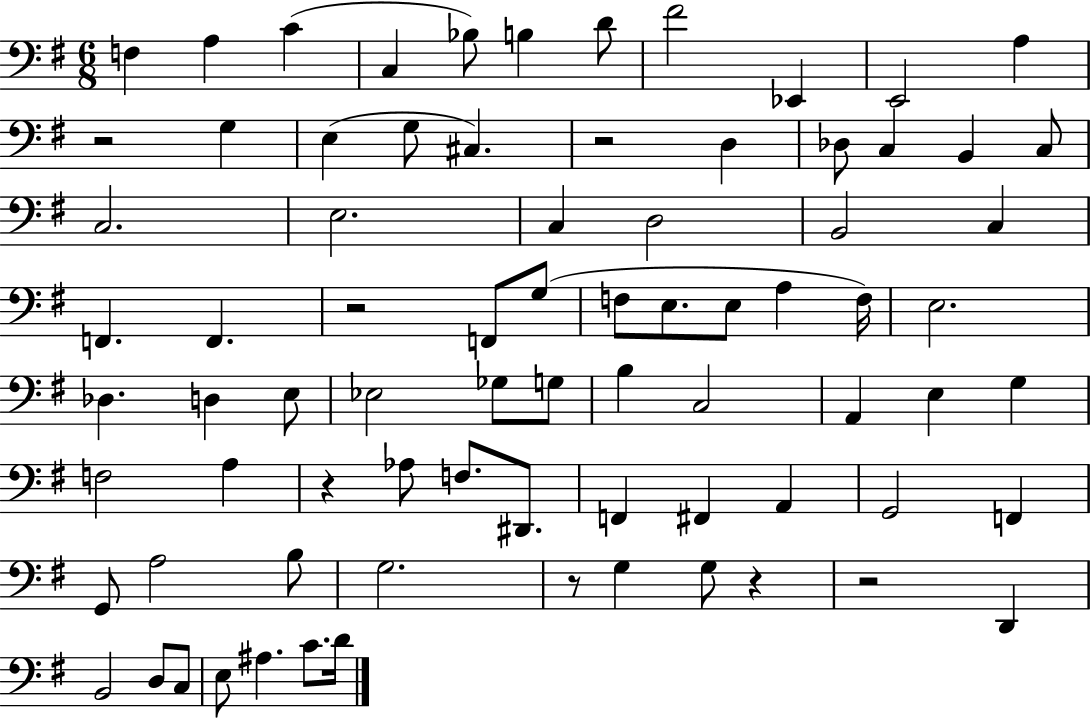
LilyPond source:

{
  \clef bass
  \numericTimeSignature
  \time 6/8
  \key g \major
  f4 a4 c'4( | c4 bes8) b4 d'8 | fis'2 ees,4 | e,2 a4 | \break r2 g4 | e4( g8 cis4.) | r2 d4 | des8 c4 b,4 c8 | \break c2. | e2. | c4 d2 | b,2 c4 | \break f,4. f,4. | r2 f,8 g8( | f8 e8. e8 a4 f16) | e2. | \break des4. d4 e8 | ees2 ges8 g8 | b4 c2 | a,4 e4 g4 | \break f2 a4 | r4 aes8 f8. dis,8. | f,4 fis,4 a,4 | g,2 f,4 | \break g,8 a2 b8 | g2. | r8 g4 g8 r4 | r2 d,4 | \break b,2 d8 c8 | e8 ais4. c'8. d'16 | \bar "|."
}